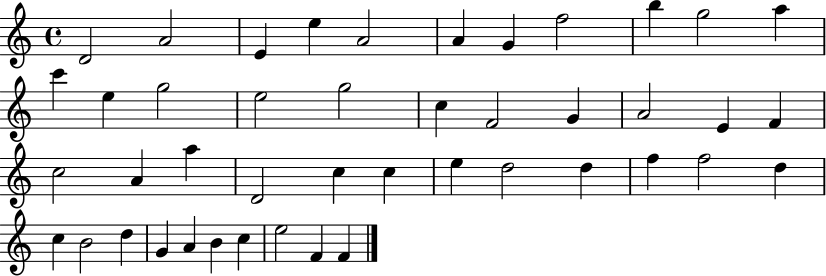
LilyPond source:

{
  \clef treble
  \time 4/4
  \defaultTimeSignature
  \key c \major
  d'2 a'2 | e'4 e''4 a'2 | a'4 g'4 f''2 | b''4 g''2 a''4 | \break c'''4 e''4 g''2 | e''2 g''2 | c''4 f'2 g'4 | a'2 e'4 f'4 | \break c''2 a'4 a''4 | d'2 c''4 c''4 | e''4 d''2 d''4 | f''4 f''2 d''4 | \break c''4 b'2 d''4 | g'4 a'4 b'4 c''4 | e''2 f'4 f'4 | \bar "|."
}